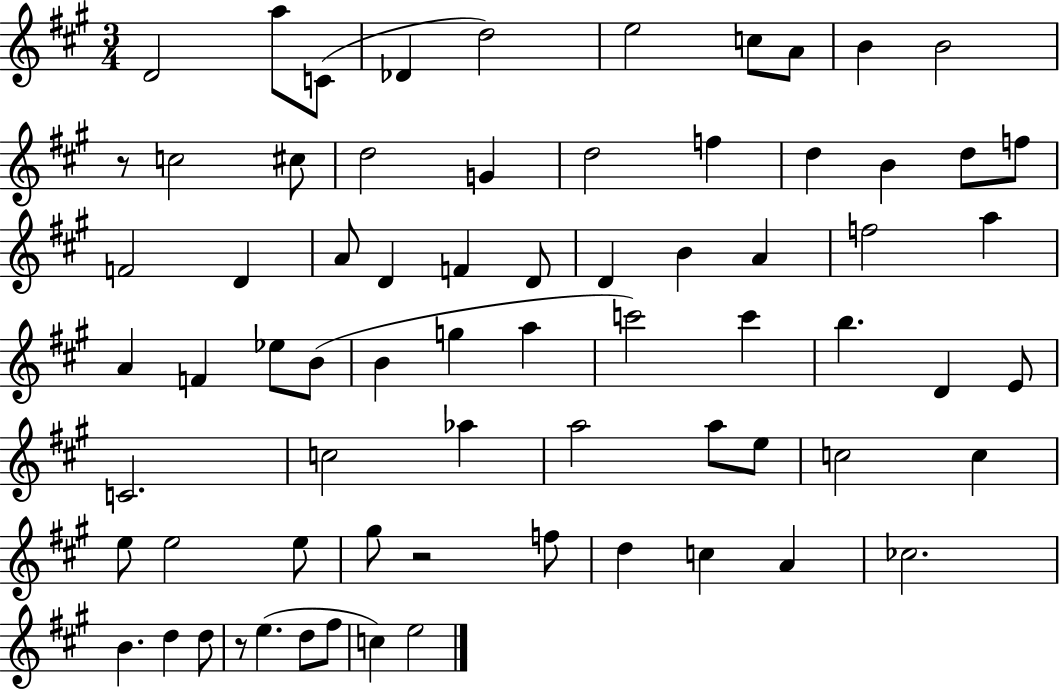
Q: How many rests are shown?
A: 3